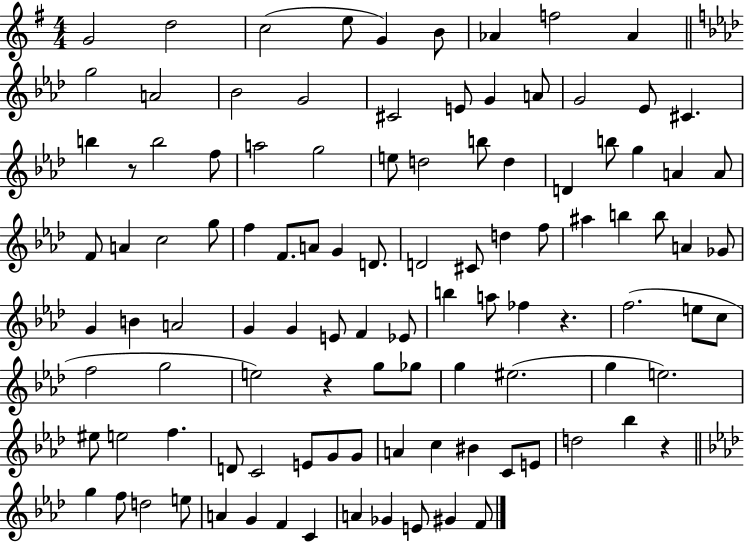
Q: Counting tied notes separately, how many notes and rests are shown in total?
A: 107